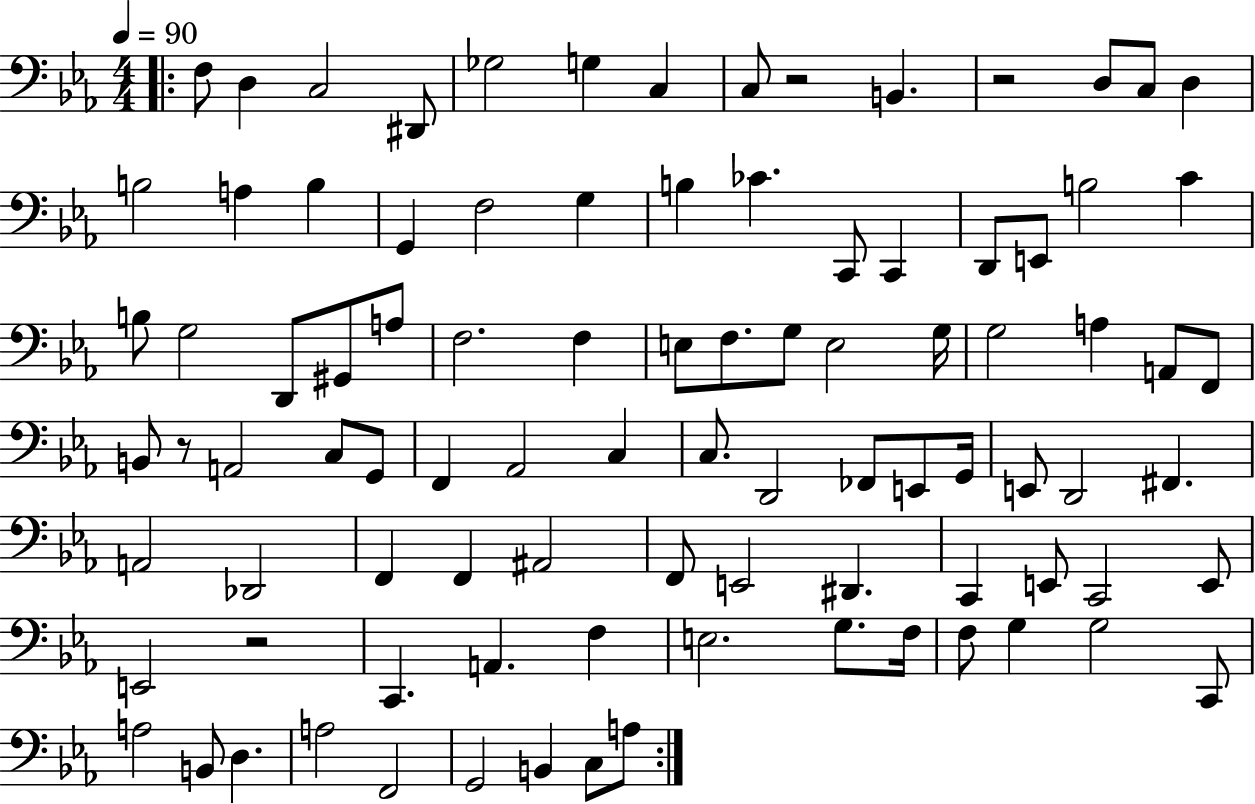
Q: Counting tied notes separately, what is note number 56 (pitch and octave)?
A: D2